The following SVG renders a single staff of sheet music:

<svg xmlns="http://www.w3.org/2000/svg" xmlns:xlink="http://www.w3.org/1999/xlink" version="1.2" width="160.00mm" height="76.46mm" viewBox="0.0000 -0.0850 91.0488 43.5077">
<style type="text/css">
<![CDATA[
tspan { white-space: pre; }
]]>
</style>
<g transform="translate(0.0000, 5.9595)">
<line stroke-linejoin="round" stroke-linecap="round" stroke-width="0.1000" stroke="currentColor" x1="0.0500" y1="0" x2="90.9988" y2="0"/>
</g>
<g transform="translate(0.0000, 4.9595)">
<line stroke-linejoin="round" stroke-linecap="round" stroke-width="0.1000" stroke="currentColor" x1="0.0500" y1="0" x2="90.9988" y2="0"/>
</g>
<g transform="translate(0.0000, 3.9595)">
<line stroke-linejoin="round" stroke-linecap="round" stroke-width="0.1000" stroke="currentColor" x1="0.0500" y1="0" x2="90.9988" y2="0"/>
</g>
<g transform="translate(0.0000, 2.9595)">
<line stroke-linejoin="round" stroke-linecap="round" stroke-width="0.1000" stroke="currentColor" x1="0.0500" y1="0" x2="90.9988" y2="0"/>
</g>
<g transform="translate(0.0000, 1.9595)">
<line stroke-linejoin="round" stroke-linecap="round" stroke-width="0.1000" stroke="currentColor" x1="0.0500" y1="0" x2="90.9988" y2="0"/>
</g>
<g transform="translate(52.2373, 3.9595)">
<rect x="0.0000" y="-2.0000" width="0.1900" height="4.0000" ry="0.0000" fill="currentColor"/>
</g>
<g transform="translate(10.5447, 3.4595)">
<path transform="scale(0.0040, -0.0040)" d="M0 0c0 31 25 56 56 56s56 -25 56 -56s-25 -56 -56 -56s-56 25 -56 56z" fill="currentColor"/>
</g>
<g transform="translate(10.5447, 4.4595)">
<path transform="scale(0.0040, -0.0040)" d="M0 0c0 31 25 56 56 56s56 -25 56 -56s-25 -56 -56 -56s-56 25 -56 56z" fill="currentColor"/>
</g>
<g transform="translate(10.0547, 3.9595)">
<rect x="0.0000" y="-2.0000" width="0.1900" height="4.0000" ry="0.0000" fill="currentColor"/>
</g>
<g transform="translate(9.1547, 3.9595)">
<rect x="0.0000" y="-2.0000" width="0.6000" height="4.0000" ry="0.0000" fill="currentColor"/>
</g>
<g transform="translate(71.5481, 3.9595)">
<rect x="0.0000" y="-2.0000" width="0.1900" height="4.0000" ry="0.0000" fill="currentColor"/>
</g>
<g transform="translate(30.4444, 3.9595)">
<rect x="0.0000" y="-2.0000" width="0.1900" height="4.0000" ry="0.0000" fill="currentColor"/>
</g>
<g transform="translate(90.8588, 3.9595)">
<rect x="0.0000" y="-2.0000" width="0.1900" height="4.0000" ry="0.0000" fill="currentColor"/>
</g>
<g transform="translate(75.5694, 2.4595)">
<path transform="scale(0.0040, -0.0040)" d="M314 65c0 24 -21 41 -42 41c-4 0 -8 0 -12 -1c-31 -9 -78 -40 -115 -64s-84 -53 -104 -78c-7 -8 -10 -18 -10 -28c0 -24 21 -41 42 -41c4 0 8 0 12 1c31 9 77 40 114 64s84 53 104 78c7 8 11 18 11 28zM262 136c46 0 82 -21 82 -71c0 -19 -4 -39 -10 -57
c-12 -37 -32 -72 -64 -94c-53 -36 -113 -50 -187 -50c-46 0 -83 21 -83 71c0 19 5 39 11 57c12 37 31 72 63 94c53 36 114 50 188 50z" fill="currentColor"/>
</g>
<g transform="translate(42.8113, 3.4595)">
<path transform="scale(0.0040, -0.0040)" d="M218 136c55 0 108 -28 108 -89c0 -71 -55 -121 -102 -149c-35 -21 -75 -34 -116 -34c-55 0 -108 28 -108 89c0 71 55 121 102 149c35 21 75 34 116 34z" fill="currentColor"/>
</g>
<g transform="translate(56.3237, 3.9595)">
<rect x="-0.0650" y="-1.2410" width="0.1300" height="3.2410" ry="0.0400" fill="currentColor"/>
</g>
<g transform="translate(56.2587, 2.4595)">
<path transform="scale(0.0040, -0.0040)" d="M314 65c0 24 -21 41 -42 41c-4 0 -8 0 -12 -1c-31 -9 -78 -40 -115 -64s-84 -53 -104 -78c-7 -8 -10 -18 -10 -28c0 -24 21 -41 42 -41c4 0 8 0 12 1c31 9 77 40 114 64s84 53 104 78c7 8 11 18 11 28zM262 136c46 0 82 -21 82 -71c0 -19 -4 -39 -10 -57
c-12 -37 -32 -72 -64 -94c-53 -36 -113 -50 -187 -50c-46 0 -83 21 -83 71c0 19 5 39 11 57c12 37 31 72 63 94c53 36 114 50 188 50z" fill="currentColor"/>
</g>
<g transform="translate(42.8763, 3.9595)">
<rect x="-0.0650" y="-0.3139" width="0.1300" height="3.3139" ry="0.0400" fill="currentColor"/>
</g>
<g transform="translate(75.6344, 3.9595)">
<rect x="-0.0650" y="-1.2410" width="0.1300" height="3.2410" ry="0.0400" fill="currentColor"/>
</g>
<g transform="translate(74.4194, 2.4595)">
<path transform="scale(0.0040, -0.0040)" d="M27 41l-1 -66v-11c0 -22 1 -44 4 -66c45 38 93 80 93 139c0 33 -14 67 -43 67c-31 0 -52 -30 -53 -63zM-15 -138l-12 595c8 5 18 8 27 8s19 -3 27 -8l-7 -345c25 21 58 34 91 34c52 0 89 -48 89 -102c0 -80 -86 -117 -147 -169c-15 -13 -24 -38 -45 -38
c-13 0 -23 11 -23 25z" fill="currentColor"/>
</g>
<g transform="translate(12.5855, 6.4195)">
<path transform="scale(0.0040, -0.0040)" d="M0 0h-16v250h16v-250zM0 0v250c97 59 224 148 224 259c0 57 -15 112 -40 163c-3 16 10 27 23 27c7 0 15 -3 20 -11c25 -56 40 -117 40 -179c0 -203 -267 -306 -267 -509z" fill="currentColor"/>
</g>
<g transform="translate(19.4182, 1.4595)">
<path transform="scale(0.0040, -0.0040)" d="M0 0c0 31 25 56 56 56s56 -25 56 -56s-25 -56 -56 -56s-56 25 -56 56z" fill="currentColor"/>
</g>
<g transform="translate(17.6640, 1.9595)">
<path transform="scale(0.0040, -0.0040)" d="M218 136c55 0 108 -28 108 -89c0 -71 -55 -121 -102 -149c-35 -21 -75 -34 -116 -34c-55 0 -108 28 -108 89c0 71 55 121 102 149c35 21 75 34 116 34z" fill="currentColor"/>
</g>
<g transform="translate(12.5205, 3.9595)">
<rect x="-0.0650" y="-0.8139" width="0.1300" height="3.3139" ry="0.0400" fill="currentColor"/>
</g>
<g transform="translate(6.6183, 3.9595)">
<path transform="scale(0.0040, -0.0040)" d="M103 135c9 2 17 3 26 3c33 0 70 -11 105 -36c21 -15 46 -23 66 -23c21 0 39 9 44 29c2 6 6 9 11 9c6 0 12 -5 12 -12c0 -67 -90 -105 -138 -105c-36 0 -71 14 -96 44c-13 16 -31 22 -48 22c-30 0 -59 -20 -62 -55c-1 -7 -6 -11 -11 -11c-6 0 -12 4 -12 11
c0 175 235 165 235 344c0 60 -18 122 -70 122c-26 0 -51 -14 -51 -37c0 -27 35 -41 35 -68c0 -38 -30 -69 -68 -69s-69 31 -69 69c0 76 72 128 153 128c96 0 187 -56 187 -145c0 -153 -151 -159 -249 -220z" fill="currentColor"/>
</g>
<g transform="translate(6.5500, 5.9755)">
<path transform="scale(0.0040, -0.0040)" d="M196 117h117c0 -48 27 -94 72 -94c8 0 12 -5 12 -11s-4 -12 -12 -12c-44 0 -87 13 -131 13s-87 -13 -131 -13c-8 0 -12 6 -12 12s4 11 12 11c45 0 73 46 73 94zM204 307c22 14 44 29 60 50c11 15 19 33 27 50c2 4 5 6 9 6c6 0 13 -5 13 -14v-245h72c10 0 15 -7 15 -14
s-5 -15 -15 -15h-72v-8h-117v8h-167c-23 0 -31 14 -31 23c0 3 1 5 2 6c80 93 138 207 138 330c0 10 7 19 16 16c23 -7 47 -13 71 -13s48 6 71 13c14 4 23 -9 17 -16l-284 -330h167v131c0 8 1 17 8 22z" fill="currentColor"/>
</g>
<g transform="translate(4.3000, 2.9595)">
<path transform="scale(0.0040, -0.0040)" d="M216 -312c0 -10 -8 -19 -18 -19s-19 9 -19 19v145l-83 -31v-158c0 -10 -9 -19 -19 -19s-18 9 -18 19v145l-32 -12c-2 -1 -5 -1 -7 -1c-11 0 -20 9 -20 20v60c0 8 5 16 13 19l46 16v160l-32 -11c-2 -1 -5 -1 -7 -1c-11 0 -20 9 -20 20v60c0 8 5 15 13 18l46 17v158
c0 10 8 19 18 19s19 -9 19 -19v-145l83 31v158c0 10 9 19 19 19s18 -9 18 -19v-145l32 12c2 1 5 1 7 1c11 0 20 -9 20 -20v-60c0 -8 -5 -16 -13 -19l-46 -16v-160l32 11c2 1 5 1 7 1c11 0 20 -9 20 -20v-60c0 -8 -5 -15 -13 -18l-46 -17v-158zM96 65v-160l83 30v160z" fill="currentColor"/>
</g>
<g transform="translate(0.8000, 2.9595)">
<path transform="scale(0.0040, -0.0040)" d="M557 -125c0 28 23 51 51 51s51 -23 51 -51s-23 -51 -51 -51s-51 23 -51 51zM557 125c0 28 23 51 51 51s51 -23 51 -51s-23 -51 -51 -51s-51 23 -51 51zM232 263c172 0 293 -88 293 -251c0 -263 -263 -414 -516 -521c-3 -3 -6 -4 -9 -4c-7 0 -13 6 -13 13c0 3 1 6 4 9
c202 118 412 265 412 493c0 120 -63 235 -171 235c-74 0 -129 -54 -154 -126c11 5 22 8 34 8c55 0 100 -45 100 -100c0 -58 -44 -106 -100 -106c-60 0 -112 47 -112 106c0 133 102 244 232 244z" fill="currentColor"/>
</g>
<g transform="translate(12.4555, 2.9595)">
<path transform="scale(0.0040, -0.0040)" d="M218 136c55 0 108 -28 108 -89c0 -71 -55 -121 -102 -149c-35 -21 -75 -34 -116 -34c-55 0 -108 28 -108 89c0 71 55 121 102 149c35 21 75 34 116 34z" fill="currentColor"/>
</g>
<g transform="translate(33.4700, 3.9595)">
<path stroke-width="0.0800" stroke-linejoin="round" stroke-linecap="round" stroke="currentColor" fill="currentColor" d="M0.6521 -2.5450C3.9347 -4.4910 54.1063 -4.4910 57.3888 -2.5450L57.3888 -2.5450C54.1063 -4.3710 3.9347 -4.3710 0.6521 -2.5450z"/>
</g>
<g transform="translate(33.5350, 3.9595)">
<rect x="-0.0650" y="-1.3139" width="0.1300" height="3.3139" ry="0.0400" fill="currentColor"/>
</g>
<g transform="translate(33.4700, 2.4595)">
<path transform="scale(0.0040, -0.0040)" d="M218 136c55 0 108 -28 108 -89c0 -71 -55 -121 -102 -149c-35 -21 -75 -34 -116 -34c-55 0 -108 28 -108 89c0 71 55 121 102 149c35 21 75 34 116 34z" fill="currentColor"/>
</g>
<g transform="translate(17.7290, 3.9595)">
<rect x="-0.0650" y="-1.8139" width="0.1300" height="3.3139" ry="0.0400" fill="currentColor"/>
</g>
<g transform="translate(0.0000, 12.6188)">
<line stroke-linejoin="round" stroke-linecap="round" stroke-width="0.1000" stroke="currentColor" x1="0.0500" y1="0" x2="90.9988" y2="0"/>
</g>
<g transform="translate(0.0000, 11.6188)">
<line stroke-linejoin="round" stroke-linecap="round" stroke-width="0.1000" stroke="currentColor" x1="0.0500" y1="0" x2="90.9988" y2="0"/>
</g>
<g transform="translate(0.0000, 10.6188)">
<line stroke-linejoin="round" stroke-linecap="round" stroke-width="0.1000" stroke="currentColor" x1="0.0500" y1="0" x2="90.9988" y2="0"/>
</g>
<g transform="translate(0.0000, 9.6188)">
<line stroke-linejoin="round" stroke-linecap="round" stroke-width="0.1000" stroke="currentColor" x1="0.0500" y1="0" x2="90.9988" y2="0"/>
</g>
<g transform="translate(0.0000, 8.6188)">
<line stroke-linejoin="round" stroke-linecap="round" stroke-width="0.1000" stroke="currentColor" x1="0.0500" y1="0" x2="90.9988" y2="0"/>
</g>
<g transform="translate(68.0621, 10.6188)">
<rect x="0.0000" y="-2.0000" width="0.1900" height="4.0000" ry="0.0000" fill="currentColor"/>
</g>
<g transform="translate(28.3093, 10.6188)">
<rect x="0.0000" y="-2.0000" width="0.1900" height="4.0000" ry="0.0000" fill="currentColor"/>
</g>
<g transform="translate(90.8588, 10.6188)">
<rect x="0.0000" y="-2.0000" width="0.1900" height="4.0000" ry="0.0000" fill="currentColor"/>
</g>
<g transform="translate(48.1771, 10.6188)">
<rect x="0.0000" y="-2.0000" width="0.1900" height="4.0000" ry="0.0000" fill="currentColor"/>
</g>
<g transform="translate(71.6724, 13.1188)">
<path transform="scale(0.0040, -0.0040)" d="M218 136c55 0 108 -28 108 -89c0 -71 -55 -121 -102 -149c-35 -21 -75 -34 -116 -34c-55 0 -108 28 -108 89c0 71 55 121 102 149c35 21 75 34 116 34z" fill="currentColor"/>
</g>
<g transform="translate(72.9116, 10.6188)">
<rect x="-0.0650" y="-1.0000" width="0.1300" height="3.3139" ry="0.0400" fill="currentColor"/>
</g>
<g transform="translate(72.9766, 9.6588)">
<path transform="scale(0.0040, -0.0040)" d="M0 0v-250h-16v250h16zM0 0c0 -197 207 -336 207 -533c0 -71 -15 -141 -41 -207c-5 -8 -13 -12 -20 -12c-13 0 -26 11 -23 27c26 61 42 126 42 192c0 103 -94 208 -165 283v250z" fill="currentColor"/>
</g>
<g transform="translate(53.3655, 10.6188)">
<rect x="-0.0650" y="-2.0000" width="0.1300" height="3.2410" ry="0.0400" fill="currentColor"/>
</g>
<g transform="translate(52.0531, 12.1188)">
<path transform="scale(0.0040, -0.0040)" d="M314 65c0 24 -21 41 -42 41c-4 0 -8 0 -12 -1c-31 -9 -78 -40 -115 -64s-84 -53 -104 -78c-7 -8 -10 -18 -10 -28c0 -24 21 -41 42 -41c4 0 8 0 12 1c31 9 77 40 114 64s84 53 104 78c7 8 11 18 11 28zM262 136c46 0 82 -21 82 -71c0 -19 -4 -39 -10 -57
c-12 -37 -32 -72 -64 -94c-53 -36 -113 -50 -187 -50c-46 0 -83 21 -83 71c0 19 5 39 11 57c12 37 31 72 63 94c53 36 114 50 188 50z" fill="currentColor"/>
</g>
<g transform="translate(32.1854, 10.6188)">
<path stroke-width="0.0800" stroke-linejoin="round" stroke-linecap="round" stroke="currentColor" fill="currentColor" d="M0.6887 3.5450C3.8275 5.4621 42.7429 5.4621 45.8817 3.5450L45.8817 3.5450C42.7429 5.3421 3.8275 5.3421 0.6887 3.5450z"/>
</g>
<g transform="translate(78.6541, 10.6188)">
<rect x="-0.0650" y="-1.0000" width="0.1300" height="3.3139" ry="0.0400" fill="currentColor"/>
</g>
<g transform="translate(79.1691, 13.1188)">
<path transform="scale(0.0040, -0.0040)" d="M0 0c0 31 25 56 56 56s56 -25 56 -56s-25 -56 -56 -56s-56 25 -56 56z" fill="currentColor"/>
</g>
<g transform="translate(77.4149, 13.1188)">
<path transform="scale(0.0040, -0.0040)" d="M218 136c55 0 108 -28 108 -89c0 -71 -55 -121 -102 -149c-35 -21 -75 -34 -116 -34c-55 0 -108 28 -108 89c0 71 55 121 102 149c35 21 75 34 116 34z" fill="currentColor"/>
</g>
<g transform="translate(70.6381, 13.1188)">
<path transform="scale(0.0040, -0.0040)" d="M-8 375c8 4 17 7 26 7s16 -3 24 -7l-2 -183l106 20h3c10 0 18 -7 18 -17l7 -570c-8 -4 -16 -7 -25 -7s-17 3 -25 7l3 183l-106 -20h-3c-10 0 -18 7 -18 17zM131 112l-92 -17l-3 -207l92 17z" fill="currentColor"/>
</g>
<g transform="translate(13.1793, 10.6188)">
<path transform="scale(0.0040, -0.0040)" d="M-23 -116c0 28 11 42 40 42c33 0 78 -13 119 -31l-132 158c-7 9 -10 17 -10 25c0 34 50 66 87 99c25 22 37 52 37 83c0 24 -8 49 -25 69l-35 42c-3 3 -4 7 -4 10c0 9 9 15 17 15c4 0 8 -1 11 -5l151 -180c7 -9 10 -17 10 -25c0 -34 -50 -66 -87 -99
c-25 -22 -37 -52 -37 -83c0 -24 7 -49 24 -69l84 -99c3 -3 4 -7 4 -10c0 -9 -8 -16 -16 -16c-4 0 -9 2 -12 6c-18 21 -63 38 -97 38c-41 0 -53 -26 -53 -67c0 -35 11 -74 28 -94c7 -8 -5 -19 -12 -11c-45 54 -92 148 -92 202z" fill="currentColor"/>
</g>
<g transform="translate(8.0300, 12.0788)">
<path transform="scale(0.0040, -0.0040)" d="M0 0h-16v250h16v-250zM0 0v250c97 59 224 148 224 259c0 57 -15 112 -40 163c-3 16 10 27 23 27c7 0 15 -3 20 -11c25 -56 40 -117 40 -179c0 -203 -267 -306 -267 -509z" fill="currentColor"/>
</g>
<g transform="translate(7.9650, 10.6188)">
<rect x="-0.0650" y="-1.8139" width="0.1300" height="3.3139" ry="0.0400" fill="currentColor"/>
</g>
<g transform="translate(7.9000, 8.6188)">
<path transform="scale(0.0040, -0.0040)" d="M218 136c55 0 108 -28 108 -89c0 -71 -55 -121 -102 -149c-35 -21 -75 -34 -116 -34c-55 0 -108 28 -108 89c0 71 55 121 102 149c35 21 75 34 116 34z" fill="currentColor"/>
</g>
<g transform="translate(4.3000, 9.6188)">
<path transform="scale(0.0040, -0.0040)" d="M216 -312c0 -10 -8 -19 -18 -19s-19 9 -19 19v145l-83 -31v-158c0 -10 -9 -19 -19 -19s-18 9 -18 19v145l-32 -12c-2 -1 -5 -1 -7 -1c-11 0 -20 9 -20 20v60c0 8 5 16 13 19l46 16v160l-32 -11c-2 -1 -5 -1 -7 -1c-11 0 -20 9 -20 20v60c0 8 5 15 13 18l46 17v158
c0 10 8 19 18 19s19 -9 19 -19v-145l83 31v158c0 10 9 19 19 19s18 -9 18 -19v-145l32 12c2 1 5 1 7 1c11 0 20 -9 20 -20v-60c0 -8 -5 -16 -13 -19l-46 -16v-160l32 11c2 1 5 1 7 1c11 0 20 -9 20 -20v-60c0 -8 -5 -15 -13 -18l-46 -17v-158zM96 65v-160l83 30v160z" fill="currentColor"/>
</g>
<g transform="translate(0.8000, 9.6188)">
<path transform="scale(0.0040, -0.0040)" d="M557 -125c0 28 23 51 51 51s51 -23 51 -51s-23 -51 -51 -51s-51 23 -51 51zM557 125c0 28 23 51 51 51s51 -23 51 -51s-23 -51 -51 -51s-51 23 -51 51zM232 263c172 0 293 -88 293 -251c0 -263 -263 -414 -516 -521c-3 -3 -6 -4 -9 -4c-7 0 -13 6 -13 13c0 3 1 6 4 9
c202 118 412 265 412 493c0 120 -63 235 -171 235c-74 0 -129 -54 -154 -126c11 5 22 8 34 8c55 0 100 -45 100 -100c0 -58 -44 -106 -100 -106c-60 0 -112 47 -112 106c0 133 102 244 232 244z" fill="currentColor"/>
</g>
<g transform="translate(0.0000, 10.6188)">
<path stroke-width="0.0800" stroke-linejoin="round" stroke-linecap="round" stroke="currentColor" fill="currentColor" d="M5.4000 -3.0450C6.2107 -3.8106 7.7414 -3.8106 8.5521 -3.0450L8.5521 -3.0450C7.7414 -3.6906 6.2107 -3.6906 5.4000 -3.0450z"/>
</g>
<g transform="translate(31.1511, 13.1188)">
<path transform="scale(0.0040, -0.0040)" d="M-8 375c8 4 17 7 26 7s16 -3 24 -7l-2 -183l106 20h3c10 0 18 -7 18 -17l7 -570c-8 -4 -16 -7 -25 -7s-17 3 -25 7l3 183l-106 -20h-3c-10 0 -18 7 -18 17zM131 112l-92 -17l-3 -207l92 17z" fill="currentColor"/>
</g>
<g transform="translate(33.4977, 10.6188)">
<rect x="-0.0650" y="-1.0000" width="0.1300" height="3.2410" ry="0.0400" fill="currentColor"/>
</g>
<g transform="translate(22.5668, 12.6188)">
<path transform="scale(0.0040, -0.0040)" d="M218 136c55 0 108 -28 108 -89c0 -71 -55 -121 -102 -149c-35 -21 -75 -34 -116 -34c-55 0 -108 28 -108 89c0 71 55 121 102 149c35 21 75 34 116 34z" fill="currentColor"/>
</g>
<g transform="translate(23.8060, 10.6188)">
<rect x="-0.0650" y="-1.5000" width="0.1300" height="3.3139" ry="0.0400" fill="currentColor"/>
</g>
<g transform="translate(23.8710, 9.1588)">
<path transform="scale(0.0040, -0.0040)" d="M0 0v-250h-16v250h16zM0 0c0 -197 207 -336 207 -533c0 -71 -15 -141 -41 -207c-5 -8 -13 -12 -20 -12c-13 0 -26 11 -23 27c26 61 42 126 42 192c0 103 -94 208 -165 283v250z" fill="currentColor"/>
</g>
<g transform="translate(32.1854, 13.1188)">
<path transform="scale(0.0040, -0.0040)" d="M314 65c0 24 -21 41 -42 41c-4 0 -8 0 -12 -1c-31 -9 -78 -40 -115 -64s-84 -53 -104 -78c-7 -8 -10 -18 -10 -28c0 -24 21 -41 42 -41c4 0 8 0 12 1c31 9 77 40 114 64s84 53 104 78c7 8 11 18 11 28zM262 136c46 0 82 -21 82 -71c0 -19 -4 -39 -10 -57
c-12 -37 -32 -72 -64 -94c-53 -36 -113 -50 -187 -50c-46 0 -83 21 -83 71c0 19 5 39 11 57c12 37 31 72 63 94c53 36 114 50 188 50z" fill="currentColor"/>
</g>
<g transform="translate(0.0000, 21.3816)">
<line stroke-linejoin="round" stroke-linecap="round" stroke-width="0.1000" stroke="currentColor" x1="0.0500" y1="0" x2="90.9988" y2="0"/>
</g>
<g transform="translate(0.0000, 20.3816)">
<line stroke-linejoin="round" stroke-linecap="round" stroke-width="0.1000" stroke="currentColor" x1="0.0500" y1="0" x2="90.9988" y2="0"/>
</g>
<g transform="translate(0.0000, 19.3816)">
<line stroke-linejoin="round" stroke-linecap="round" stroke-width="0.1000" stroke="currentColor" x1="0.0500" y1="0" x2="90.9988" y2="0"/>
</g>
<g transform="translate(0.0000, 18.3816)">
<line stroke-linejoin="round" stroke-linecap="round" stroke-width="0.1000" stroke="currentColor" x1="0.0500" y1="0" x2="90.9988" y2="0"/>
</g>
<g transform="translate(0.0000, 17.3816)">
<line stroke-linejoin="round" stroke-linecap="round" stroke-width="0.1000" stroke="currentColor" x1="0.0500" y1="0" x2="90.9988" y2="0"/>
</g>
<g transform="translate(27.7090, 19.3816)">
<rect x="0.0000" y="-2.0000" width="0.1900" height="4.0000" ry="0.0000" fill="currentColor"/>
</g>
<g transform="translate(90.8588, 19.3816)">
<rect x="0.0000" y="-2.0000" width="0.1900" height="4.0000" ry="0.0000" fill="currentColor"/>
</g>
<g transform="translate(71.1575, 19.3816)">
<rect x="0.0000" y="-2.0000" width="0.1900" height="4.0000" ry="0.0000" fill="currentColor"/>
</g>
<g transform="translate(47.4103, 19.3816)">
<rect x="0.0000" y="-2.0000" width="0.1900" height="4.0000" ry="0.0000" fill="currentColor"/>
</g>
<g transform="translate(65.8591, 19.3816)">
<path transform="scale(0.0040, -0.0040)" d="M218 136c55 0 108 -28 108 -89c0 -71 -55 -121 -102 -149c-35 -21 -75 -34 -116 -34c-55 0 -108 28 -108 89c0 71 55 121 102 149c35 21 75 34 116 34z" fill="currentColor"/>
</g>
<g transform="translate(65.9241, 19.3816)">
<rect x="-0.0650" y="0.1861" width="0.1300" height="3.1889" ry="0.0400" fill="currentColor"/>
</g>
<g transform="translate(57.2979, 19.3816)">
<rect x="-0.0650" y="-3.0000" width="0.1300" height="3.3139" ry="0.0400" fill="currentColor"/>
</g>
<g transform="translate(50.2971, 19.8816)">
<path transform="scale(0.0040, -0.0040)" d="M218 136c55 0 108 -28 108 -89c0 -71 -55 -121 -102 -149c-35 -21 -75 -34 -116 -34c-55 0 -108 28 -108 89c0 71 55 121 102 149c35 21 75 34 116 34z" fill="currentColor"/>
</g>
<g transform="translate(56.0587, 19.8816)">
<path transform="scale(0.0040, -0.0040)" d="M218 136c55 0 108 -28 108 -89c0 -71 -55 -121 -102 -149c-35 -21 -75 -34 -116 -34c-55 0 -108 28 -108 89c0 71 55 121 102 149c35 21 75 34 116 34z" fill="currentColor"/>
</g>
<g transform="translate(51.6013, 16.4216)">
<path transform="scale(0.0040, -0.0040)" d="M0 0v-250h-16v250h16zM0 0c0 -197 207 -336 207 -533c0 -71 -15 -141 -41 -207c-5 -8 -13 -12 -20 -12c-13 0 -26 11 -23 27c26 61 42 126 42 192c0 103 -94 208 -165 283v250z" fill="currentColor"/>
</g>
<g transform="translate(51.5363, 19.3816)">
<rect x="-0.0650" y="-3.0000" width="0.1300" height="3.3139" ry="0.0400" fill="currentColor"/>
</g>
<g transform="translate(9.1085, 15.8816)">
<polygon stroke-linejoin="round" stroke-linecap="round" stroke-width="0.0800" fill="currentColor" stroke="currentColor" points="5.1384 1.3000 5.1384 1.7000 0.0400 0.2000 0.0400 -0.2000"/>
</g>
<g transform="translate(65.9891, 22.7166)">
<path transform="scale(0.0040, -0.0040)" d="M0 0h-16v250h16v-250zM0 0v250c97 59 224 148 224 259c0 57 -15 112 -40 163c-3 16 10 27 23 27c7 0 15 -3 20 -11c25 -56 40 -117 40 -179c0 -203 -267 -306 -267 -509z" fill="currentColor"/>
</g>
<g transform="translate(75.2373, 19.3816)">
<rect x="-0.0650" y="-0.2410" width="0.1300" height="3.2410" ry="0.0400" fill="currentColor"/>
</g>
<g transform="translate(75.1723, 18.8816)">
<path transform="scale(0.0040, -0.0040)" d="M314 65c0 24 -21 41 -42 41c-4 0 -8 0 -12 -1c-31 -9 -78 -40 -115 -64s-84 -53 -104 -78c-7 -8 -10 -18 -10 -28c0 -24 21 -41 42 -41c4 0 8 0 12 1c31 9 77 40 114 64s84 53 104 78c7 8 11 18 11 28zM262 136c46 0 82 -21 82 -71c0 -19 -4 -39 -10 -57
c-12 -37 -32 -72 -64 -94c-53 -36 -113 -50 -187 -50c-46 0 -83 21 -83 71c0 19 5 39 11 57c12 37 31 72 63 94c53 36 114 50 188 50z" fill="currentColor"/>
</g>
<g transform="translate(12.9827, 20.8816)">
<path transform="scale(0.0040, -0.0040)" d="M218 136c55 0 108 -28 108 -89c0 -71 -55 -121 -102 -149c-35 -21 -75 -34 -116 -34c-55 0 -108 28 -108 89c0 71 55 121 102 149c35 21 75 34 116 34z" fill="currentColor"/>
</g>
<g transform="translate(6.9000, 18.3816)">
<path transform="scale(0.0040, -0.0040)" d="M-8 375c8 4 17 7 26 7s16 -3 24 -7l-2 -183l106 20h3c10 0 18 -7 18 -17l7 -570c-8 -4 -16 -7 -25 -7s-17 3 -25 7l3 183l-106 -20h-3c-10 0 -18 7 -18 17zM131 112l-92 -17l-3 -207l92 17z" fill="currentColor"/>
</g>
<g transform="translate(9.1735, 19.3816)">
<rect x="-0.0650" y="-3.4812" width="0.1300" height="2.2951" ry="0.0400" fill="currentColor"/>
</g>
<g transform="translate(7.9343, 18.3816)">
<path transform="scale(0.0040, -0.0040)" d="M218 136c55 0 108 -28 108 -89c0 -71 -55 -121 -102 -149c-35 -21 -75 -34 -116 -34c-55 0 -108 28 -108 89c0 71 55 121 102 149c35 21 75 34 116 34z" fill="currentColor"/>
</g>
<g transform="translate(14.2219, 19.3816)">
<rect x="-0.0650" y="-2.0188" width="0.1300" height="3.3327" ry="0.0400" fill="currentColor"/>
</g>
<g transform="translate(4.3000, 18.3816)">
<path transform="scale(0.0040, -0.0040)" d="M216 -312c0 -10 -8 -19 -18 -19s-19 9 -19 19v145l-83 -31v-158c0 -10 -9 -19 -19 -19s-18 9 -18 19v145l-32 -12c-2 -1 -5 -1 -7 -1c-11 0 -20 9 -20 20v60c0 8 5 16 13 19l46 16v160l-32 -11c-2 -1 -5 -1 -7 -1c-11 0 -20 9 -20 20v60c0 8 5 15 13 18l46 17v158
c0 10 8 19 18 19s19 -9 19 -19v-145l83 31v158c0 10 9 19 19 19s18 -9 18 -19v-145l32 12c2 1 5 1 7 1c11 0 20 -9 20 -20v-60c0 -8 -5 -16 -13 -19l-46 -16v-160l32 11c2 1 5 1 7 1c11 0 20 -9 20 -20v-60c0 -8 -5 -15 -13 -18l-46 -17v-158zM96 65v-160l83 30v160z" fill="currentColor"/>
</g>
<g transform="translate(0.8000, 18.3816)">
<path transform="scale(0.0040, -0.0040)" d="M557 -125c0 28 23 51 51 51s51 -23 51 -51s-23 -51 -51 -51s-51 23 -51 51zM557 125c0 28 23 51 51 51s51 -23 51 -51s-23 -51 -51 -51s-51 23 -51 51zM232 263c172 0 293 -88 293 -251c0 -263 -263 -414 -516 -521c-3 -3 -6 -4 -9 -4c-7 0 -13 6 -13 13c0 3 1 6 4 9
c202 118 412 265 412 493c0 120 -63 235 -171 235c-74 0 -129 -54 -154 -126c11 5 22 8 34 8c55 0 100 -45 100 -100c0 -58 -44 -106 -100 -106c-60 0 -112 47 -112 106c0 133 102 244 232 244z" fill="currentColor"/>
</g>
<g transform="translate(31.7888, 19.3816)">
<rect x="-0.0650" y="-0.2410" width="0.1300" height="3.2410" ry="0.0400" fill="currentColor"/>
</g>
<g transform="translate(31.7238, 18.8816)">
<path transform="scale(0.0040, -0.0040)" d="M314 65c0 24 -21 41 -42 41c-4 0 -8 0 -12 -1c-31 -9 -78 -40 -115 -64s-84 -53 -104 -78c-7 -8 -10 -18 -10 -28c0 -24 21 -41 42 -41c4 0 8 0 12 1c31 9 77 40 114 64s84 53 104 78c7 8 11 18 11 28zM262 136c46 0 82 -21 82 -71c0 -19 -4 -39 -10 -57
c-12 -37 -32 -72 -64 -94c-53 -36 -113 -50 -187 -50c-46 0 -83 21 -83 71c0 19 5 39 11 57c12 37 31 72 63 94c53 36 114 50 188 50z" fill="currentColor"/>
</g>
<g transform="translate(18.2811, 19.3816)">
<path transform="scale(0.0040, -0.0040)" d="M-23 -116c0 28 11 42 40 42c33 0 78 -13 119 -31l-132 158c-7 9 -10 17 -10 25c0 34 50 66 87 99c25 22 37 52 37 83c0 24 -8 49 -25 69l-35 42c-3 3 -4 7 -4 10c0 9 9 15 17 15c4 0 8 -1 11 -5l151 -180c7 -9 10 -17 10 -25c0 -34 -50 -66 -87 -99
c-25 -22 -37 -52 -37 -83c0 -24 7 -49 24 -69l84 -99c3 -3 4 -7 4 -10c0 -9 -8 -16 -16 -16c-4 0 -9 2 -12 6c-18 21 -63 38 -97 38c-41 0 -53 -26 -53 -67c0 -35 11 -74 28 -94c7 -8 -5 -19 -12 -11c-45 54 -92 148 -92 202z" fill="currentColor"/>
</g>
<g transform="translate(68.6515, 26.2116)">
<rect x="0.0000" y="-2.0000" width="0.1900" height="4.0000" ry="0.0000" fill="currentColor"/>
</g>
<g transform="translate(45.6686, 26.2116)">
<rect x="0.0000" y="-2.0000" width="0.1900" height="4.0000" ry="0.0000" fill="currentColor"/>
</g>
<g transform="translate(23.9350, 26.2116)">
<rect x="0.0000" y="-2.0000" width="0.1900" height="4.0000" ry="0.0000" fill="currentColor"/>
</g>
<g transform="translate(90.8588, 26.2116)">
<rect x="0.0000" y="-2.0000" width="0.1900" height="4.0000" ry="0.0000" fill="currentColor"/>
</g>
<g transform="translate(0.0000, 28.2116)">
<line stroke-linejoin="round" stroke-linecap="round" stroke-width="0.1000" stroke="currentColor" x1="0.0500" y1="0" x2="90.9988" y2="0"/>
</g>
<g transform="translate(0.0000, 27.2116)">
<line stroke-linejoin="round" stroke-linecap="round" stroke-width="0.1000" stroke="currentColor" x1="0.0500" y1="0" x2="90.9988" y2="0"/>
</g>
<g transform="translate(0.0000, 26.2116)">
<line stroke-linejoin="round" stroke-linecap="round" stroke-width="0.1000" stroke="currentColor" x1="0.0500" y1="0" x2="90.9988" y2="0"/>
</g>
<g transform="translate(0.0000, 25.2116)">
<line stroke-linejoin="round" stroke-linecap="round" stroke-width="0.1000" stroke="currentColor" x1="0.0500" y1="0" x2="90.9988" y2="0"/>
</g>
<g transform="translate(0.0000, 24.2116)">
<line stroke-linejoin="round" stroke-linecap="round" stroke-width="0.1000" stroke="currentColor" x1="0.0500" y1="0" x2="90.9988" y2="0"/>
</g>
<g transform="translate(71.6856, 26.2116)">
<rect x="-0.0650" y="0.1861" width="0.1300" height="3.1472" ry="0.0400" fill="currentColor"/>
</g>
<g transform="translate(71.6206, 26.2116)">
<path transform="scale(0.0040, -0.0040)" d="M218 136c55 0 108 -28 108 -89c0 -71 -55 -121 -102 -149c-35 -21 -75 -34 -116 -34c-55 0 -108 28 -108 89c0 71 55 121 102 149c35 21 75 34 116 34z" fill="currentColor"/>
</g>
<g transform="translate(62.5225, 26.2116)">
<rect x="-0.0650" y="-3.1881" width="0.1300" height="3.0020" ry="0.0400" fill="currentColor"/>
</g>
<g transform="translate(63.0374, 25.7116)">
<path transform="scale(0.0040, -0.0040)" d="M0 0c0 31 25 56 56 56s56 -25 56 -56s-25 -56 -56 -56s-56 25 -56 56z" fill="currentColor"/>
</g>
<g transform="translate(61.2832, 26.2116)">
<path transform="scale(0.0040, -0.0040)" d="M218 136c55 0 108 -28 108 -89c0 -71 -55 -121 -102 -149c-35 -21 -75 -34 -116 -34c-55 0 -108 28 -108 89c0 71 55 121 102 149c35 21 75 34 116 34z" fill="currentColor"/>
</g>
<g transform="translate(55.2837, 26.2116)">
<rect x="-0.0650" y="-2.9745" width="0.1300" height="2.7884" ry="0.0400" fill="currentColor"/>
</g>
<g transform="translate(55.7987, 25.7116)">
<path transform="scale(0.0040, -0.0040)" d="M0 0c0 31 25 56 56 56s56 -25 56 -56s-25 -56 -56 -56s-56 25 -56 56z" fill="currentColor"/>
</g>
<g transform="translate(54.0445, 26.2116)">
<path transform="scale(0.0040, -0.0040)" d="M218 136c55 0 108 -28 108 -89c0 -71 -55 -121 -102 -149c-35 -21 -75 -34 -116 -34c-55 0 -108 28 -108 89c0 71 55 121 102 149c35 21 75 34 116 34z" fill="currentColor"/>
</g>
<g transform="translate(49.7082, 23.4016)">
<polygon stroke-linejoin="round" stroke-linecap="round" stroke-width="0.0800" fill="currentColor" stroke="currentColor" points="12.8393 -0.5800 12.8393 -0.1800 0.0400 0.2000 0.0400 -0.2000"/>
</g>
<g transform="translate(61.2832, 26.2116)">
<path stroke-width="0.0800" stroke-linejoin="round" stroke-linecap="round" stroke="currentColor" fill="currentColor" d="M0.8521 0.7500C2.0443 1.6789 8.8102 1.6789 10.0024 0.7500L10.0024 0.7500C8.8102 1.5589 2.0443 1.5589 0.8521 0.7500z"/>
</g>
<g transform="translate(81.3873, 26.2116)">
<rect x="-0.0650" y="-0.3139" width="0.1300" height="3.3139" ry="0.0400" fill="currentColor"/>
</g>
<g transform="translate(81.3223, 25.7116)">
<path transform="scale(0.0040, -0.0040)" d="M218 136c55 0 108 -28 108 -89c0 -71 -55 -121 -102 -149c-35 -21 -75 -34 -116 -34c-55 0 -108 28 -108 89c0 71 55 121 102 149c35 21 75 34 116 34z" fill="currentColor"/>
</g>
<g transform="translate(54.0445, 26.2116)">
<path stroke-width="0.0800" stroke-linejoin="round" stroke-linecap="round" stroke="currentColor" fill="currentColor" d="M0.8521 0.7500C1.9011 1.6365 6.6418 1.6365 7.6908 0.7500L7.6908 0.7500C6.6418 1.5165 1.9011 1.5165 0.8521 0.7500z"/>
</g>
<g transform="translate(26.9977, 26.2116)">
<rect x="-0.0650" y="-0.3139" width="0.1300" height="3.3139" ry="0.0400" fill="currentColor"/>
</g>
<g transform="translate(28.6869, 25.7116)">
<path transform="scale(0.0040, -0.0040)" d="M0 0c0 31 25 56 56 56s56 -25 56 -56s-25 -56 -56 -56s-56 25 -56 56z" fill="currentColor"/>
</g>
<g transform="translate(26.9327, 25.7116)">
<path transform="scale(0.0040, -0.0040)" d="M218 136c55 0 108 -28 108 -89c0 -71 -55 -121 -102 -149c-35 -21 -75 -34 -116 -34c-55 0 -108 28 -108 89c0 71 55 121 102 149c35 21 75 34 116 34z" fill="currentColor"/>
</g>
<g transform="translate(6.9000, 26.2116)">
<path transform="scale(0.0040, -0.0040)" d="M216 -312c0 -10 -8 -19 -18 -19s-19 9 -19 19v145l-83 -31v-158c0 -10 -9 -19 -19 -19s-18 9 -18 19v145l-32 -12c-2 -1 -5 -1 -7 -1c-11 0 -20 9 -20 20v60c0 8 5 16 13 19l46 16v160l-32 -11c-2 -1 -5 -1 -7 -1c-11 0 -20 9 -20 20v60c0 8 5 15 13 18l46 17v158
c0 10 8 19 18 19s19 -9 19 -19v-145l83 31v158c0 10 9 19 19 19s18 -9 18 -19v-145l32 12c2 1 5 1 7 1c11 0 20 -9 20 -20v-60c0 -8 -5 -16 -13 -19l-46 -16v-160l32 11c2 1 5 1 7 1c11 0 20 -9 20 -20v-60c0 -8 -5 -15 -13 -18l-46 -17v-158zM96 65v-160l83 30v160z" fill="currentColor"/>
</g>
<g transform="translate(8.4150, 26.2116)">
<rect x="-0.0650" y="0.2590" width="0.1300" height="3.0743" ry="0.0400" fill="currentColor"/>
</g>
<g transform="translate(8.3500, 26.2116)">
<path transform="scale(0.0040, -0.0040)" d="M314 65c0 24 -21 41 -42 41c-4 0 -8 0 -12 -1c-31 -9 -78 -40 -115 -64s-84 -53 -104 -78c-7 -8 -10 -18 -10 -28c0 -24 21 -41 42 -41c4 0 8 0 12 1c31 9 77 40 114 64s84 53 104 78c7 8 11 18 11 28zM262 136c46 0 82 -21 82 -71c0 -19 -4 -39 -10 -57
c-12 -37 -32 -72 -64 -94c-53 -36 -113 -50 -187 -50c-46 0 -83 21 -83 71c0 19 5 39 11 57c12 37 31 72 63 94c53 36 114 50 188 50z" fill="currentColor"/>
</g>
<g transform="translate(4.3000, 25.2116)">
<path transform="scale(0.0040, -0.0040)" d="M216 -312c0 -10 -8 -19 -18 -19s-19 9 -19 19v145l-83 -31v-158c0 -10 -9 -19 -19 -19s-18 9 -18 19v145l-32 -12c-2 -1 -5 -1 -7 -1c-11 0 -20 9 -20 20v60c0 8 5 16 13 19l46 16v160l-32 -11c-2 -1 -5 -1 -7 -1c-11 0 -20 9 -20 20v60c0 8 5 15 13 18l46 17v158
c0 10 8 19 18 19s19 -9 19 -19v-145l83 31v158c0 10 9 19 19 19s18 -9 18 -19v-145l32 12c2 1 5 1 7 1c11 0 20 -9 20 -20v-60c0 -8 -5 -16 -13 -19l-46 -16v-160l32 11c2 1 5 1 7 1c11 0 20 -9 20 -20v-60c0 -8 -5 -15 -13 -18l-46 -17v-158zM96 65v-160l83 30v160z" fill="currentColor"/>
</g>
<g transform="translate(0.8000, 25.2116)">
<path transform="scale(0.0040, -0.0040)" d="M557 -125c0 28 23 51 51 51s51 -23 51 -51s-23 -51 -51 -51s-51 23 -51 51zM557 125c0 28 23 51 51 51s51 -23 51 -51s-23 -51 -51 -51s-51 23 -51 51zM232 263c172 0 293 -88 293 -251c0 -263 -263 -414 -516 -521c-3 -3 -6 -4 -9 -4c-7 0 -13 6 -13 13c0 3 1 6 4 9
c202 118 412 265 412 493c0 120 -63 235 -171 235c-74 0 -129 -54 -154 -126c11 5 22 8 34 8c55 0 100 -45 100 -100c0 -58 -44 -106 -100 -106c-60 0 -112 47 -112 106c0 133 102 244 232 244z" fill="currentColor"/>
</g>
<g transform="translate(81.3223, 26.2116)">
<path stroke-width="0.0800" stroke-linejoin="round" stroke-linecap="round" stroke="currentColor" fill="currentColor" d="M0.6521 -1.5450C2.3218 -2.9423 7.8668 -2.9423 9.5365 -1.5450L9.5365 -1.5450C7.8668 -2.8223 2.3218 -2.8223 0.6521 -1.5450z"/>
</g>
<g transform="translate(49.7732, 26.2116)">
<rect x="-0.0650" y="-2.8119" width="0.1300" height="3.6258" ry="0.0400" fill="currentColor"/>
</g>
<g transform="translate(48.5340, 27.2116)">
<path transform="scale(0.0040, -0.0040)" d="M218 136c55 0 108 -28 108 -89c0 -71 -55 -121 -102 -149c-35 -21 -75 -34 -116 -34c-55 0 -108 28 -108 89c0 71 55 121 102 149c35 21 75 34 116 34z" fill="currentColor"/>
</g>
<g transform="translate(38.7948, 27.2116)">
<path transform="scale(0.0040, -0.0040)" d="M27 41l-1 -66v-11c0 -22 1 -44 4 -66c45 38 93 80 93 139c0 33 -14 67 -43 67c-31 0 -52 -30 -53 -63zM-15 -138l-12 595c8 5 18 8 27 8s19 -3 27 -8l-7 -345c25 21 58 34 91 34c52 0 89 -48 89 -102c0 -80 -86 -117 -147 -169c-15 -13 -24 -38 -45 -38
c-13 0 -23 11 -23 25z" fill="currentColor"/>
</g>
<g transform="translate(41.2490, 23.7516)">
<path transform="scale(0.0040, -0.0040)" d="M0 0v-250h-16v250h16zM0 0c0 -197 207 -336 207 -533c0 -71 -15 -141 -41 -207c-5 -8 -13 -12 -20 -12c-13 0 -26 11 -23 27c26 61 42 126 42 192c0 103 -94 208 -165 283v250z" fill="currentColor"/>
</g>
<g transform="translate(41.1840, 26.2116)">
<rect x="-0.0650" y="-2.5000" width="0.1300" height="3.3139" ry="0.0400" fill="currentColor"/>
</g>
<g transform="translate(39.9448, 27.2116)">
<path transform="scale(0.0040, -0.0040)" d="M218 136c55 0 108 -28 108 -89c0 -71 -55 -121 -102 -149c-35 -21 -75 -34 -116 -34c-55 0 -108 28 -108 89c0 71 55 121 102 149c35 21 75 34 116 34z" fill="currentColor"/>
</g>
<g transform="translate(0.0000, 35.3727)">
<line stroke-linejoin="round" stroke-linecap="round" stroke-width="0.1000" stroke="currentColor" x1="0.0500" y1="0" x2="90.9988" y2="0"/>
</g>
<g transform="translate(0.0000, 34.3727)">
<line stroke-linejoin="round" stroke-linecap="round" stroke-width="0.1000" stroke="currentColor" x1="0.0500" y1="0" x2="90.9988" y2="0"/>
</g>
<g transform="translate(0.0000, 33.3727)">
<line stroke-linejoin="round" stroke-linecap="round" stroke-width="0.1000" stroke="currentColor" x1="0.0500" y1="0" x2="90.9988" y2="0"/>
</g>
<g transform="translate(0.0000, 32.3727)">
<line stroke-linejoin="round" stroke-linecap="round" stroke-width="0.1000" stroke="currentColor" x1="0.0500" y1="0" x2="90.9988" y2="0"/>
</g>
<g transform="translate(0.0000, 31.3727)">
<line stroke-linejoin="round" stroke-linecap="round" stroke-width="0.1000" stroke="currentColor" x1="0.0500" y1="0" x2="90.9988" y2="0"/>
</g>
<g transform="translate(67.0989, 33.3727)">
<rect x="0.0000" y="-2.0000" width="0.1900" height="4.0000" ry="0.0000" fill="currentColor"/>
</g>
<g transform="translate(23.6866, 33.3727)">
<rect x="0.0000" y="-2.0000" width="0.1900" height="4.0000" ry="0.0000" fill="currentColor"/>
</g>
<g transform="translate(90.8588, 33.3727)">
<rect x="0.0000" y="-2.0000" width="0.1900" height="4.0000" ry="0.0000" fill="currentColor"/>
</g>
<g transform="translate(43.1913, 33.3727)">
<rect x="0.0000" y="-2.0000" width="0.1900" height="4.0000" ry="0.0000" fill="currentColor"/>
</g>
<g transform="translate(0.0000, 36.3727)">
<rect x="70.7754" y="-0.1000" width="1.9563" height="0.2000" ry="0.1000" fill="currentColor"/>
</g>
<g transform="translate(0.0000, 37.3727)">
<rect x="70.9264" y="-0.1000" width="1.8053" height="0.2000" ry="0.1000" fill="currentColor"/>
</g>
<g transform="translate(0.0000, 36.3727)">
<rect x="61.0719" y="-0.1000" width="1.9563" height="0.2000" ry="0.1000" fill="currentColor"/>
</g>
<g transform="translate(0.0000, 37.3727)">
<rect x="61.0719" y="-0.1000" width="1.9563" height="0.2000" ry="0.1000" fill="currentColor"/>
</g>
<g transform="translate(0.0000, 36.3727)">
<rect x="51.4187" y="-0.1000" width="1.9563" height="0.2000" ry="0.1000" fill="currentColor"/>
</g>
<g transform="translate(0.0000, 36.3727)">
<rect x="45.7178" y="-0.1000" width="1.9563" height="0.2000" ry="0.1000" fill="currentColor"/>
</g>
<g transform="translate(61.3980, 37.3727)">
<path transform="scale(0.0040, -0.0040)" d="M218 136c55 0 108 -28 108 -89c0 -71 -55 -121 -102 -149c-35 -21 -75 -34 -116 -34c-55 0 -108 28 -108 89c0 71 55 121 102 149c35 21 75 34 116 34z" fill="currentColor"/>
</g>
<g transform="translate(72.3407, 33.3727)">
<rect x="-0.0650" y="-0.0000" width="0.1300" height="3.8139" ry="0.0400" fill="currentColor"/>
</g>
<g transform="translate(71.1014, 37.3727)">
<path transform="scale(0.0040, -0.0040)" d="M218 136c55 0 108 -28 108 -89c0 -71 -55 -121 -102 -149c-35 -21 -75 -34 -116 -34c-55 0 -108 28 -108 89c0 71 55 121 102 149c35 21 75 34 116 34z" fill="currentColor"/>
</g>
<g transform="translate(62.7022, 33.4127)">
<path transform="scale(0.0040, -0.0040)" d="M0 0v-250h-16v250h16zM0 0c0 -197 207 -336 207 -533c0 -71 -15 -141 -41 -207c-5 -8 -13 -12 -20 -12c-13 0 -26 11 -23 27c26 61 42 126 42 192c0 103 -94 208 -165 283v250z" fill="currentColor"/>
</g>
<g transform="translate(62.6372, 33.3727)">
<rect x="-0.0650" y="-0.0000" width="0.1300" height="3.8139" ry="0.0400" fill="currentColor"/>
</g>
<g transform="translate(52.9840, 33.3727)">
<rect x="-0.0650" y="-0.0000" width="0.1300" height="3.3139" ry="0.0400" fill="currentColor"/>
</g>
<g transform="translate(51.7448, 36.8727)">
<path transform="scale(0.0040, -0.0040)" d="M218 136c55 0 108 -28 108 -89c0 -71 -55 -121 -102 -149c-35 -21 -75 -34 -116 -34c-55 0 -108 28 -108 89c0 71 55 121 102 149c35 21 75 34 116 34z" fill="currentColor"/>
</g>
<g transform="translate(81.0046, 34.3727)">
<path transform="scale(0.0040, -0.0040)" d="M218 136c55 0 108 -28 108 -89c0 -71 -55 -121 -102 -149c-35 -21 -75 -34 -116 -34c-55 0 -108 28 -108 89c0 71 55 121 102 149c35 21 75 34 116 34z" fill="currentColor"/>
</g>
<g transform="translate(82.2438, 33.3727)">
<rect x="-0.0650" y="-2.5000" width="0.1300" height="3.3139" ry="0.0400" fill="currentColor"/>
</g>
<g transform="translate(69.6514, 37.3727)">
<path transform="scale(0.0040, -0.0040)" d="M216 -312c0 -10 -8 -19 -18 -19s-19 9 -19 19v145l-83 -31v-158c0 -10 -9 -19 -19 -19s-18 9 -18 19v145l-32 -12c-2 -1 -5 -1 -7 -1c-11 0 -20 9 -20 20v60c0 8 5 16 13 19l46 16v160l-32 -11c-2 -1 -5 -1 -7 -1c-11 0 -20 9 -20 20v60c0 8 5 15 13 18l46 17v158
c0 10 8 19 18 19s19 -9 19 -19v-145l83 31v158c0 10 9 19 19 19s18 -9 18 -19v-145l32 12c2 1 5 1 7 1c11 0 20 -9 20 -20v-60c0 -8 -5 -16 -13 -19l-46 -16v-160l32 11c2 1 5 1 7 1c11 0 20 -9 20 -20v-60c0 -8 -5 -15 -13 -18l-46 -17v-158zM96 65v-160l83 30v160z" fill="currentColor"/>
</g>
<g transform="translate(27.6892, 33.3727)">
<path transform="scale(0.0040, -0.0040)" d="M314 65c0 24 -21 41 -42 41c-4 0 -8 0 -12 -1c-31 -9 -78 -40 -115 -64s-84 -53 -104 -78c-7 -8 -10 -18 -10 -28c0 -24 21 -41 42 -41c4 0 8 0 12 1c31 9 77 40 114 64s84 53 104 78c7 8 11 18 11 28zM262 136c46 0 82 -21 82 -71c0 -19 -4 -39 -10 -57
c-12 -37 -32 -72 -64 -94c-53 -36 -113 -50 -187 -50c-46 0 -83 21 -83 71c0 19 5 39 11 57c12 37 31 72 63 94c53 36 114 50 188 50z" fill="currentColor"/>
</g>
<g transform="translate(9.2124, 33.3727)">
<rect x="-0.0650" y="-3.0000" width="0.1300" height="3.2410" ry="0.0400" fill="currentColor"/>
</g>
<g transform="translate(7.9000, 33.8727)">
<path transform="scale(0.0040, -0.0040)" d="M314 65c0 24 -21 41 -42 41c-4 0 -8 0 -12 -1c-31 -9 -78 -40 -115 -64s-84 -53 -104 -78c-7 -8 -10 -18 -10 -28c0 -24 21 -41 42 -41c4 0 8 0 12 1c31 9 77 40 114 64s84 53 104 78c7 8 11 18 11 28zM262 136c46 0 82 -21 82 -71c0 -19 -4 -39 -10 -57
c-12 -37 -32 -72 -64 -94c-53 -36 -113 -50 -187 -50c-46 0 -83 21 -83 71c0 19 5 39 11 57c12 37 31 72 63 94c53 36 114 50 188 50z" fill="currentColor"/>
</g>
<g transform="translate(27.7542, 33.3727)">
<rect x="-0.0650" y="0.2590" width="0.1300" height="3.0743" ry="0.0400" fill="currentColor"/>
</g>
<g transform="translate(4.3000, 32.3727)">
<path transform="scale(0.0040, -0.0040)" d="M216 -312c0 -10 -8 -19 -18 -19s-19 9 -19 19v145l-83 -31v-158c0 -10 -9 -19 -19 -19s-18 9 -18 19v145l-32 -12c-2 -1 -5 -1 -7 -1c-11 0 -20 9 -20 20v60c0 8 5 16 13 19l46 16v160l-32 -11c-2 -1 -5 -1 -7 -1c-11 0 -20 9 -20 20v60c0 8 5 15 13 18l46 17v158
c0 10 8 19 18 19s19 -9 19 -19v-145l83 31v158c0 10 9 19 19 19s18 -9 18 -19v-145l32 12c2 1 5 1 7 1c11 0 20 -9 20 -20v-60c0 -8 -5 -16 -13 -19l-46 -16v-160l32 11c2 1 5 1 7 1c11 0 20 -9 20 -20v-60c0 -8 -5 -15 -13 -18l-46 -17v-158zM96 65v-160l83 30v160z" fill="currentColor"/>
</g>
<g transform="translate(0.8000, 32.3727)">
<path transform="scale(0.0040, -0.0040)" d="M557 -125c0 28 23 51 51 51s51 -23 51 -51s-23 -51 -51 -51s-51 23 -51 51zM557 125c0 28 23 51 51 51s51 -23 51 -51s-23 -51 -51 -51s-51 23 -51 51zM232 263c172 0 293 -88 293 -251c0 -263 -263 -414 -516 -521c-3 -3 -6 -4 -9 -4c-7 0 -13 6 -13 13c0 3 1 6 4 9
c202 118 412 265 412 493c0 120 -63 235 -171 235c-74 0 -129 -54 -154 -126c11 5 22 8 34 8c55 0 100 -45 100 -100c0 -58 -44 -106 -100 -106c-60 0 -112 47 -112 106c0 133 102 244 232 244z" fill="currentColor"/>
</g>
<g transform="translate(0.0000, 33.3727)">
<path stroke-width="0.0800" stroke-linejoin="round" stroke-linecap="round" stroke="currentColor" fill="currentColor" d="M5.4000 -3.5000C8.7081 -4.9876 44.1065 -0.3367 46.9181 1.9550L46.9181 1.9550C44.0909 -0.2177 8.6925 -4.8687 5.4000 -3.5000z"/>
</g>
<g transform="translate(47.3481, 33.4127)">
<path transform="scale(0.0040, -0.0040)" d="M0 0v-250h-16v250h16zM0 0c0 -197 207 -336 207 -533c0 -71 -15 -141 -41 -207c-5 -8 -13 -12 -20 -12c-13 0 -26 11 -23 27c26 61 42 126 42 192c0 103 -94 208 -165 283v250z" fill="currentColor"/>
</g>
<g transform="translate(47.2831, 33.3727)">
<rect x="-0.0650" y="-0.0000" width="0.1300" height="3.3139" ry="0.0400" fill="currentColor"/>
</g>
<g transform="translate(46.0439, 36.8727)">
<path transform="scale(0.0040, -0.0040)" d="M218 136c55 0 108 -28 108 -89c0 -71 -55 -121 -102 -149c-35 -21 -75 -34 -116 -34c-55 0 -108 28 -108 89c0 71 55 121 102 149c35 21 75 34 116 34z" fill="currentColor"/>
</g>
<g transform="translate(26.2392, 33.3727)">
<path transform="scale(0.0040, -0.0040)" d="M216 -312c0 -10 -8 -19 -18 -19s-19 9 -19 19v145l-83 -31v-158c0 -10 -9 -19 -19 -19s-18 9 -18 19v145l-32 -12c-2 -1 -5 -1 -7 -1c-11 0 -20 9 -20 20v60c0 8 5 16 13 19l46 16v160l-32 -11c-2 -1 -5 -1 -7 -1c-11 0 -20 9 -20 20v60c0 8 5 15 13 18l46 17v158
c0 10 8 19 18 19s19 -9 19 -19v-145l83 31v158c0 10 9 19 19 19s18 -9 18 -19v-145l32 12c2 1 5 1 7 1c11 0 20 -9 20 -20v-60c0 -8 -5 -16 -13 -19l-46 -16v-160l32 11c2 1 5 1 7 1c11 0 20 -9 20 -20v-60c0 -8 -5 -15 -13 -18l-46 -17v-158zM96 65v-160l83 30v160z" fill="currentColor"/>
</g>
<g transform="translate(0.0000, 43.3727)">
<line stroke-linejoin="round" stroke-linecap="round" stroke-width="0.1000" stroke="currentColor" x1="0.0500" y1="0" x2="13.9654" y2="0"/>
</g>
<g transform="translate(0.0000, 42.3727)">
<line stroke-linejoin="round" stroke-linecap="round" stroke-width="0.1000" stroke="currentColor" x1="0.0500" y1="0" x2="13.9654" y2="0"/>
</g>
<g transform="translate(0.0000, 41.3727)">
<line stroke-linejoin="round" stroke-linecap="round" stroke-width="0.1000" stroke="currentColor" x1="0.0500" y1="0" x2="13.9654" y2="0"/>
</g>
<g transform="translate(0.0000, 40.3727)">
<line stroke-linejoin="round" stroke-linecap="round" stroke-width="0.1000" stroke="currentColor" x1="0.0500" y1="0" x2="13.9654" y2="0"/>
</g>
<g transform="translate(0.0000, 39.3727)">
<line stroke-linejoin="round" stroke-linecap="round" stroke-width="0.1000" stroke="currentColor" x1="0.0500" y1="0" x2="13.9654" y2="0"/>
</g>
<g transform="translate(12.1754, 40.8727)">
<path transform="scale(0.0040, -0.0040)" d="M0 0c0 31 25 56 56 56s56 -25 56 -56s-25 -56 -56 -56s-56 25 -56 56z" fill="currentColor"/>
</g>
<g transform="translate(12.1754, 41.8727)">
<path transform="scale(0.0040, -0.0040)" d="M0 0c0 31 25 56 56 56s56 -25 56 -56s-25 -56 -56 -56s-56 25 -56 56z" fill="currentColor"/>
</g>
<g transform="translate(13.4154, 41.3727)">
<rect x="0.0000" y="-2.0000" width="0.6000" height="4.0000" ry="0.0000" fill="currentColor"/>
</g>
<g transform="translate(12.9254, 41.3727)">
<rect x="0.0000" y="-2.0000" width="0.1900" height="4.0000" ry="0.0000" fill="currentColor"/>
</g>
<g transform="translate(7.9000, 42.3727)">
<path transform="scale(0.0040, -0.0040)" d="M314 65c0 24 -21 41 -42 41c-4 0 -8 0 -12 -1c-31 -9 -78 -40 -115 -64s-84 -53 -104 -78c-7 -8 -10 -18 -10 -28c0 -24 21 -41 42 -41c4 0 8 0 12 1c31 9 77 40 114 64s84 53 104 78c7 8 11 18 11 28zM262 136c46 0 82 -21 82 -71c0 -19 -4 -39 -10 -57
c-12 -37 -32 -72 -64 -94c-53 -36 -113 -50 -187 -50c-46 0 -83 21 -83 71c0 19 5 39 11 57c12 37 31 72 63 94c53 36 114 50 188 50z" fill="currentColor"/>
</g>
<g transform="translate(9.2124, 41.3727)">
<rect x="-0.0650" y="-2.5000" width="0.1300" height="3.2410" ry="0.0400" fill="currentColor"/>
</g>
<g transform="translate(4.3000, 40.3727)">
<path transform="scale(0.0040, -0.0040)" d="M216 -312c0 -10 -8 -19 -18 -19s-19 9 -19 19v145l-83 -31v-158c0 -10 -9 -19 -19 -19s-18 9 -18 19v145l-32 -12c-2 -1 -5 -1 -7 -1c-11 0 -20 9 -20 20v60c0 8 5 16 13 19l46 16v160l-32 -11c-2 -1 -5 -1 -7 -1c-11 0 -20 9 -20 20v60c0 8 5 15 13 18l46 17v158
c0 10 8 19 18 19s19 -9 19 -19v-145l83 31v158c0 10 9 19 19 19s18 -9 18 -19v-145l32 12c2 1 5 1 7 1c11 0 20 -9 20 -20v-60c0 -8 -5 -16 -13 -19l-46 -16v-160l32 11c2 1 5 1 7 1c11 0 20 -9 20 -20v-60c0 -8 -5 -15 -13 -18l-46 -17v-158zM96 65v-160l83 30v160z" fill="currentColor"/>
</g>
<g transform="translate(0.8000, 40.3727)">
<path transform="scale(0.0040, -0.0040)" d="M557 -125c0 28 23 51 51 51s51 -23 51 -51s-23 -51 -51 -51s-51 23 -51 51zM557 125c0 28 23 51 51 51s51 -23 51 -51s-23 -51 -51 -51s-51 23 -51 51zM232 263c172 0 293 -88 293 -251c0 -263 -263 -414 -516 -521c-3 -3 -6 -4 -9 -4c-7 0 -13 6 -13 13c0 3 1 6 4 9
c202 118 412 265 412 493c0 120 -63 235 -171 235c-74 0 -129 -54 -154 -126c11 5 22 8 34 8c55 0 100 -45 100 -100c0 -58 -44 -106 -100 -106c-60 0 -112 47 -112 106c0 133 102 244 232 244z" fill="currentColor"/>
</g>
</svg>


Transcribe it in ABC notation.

X:1
T:
M:2/4
L:1/8
K:G clef=bass
|: F, A,3 | (G,2 E,2 | G,4 | _G,4 |
A,) z2 G,, | (=F,,4 | A,,4 | =F,, =F,,3) |
=F, A,, z2 | E,4 | C, C,2 D, | E,4 |
^D,4 | E,3 _B,, | B,, D,3/2- D,3/2- | D,2 (E,2 |
C,4 | ^D,4 | D,,) D,,2 C,, | ^C,,2 B,,2 |
B,,4 :|